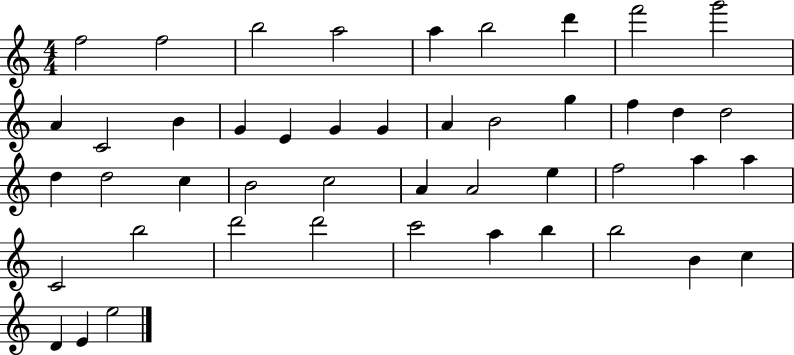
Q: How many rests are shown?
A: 0